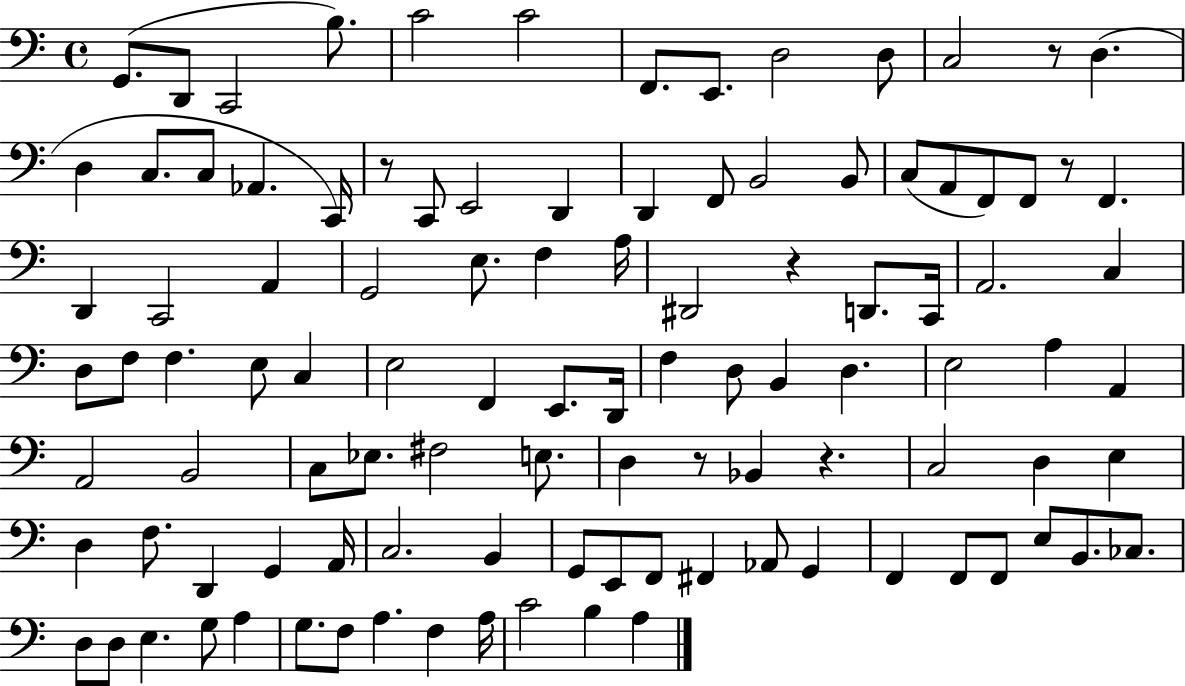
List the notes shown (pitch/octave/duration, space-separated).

G2/e. D2/e C2/h B3/e. C4/h C4/h F2/e. E2/e. D3/h D3/e C3/h R/e D3/q. D3/q C3/e. C3/e Ab2/q. C2/s R/e C2/e E2/h D2/q D2/q F2/e B2/h B2/e C3/e A2/e F2/e F2/e R/e F2/q. D2/q C2/h A2/q G2/h E3/e. F3/q A3/s D#2/h R/q D2/e. C2/s A2/h. C3/q D3/e F3/e F3/q. E3/e C3/q E3/h F2/q E2/e. D2/s F3/q D3/e B2/q D3/q. E3/h A3/q A2/q A2/h B2/h C3/e Eb3/e. F#3/h E3/e. D3/q R/e Bb2/q R/q. C3/h D3/q E3/q D3/q F3/e. D2/q G2/q A2/s C3/h. B2/q G2/e E2/e F2/e F#2/q Ab2/e G2/q F2/q F2/e F2/e E3/e B2/e. Cb3/e. D3/e D3/e E3/q. G3/e A3/q G3/e. F3/e A3/q. F3/q A3/s C4/h B3/q A3/q